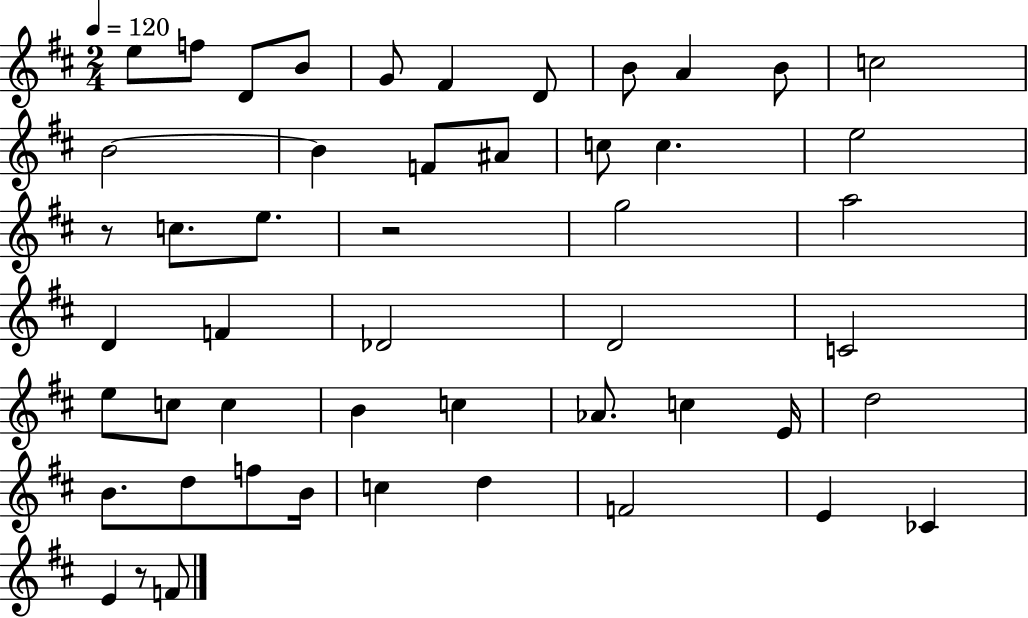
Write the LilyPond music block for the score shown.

{
  \clef treble
  \numericTimeSignature
  \time 2/4
  \key d \major
  \tempo 4 = 120
  e''8 f''8 d'8 b'8 | g'8 fis'4 d'8 | b'8 a'4 b'8 | c''2 | \break b'2~ | b'4 f'8 ais'8 | c''8 c''4. | e''2 | \break r8 c''8. e''8. | r2 | g''2 | a''2 | \break d'4 f'4 | des'2 | d'2 | c'2 | \break e''8 c''8 c''4 | b'4 c''4 | aes'8. c''4 e'16 | d''2 | \break b'8. d''8 f''8 b'16 | c''4 d''4 | f'2 | e'4 ces'4 | \break e'4 r8 f'8 | \bar "|."
}